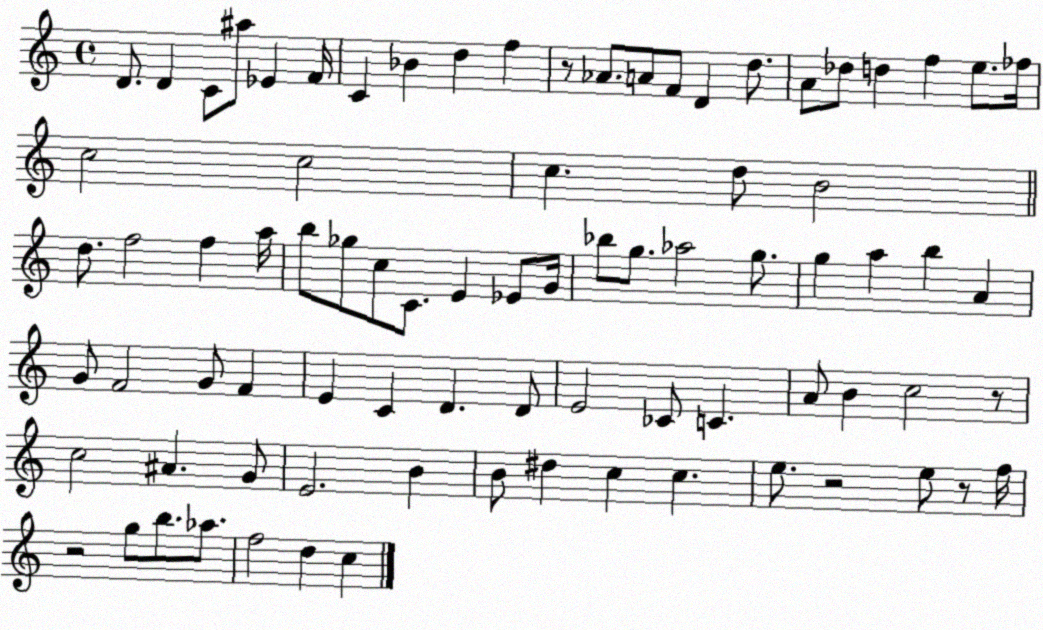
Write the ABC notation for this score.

X:1
T:
M:C
L:1/8
K:C
D3/2 D2 C ^a _E2 F/2 | C2 _B2 d2 f2 | z _A3/2 =A F D2 d3/2 | A _d =d2 f2 e3/2 _f/2 |
c4 c4 | c3 d B4 ||
K:C
d3/2 f4 f2 a/2 | b _g c C3/2 E2 _E =G/2 | _b g3/2 _a4 g3/2 | g2 a2 b2 A2 |
G F4 G F2 | E2 C2 D3 D | E4 _C =C3 | A B2 c4 z |
c4 ^A3 G | E6 B2 | B ^d2 c2 c3 | e3/2 z4 e z f/2 |
z4 g b3/2 _a3/2 | f4 d2 c2 |]